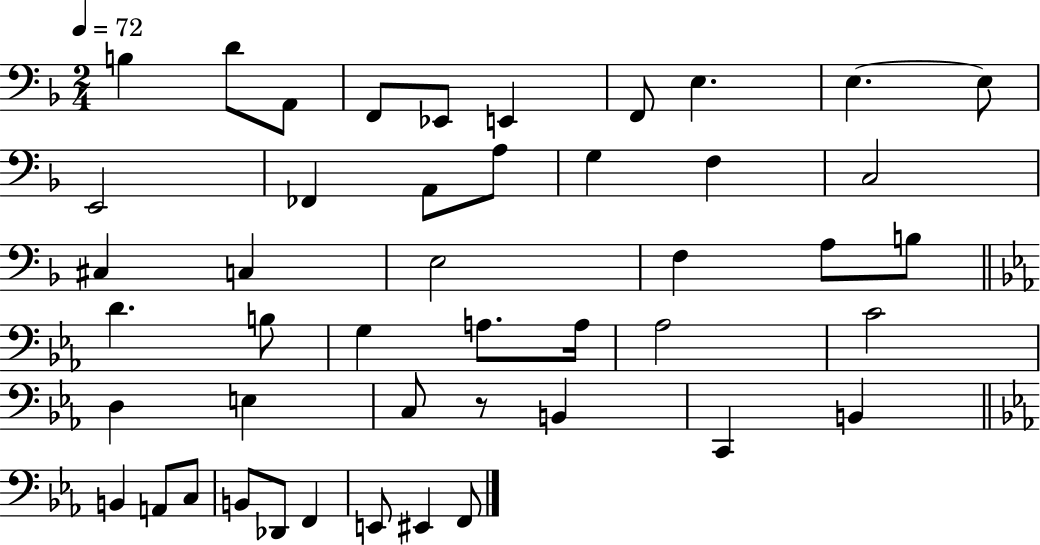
X:1
T:
M:2/4
L:1/8
Q:1/4=72
K:F clef=bass
=B,2 D A,, | F,, _E,, =E,,2 | F,, E,3 | E,3- E, |
E,,4 | _F,,2 A,, A, | G,2 F,2 | C,4 |
^C,2 =C,2 | E,4 | F,2 A, =B, ||
K:Cm clef=bass
D3 =B, | G,2 =A,3/2 =A,/2 | A,4 | C4 |
D,2 =E,2 | C, z =B,,2 | C,,2 =B,,2 ||
K:Eb clef=bass
=B,,2 =A,, C, | =B,, _D,, F,,2 | =E,, ^E,,2 F,, |]